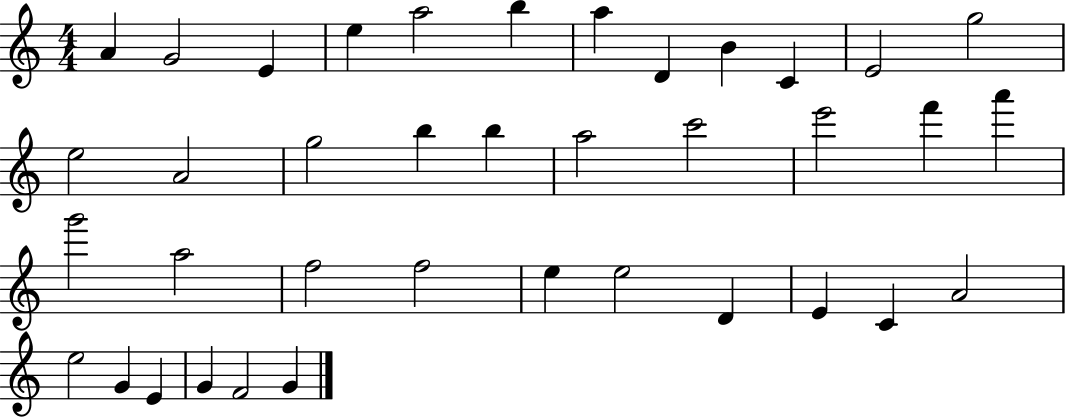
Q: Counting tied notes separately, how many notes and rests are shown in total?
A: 38